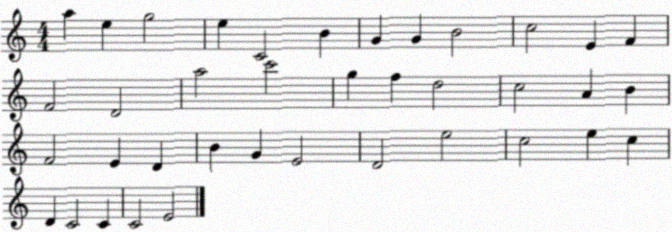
X:1
T:
M:4/4
L:1/8
K:C
a2 e2 g4 | e2 C4 B2 | G2 G2 B4 | c4 E2 F2 |
F4 D4 | a4 c'4 | g2 f2 d4 | c4 A2 B2 |
F4 E2 D2 | B2 G2 E4 | D4 e4 | c4 e2 c2 |
D2 C4 C2 | C4 E4 |]